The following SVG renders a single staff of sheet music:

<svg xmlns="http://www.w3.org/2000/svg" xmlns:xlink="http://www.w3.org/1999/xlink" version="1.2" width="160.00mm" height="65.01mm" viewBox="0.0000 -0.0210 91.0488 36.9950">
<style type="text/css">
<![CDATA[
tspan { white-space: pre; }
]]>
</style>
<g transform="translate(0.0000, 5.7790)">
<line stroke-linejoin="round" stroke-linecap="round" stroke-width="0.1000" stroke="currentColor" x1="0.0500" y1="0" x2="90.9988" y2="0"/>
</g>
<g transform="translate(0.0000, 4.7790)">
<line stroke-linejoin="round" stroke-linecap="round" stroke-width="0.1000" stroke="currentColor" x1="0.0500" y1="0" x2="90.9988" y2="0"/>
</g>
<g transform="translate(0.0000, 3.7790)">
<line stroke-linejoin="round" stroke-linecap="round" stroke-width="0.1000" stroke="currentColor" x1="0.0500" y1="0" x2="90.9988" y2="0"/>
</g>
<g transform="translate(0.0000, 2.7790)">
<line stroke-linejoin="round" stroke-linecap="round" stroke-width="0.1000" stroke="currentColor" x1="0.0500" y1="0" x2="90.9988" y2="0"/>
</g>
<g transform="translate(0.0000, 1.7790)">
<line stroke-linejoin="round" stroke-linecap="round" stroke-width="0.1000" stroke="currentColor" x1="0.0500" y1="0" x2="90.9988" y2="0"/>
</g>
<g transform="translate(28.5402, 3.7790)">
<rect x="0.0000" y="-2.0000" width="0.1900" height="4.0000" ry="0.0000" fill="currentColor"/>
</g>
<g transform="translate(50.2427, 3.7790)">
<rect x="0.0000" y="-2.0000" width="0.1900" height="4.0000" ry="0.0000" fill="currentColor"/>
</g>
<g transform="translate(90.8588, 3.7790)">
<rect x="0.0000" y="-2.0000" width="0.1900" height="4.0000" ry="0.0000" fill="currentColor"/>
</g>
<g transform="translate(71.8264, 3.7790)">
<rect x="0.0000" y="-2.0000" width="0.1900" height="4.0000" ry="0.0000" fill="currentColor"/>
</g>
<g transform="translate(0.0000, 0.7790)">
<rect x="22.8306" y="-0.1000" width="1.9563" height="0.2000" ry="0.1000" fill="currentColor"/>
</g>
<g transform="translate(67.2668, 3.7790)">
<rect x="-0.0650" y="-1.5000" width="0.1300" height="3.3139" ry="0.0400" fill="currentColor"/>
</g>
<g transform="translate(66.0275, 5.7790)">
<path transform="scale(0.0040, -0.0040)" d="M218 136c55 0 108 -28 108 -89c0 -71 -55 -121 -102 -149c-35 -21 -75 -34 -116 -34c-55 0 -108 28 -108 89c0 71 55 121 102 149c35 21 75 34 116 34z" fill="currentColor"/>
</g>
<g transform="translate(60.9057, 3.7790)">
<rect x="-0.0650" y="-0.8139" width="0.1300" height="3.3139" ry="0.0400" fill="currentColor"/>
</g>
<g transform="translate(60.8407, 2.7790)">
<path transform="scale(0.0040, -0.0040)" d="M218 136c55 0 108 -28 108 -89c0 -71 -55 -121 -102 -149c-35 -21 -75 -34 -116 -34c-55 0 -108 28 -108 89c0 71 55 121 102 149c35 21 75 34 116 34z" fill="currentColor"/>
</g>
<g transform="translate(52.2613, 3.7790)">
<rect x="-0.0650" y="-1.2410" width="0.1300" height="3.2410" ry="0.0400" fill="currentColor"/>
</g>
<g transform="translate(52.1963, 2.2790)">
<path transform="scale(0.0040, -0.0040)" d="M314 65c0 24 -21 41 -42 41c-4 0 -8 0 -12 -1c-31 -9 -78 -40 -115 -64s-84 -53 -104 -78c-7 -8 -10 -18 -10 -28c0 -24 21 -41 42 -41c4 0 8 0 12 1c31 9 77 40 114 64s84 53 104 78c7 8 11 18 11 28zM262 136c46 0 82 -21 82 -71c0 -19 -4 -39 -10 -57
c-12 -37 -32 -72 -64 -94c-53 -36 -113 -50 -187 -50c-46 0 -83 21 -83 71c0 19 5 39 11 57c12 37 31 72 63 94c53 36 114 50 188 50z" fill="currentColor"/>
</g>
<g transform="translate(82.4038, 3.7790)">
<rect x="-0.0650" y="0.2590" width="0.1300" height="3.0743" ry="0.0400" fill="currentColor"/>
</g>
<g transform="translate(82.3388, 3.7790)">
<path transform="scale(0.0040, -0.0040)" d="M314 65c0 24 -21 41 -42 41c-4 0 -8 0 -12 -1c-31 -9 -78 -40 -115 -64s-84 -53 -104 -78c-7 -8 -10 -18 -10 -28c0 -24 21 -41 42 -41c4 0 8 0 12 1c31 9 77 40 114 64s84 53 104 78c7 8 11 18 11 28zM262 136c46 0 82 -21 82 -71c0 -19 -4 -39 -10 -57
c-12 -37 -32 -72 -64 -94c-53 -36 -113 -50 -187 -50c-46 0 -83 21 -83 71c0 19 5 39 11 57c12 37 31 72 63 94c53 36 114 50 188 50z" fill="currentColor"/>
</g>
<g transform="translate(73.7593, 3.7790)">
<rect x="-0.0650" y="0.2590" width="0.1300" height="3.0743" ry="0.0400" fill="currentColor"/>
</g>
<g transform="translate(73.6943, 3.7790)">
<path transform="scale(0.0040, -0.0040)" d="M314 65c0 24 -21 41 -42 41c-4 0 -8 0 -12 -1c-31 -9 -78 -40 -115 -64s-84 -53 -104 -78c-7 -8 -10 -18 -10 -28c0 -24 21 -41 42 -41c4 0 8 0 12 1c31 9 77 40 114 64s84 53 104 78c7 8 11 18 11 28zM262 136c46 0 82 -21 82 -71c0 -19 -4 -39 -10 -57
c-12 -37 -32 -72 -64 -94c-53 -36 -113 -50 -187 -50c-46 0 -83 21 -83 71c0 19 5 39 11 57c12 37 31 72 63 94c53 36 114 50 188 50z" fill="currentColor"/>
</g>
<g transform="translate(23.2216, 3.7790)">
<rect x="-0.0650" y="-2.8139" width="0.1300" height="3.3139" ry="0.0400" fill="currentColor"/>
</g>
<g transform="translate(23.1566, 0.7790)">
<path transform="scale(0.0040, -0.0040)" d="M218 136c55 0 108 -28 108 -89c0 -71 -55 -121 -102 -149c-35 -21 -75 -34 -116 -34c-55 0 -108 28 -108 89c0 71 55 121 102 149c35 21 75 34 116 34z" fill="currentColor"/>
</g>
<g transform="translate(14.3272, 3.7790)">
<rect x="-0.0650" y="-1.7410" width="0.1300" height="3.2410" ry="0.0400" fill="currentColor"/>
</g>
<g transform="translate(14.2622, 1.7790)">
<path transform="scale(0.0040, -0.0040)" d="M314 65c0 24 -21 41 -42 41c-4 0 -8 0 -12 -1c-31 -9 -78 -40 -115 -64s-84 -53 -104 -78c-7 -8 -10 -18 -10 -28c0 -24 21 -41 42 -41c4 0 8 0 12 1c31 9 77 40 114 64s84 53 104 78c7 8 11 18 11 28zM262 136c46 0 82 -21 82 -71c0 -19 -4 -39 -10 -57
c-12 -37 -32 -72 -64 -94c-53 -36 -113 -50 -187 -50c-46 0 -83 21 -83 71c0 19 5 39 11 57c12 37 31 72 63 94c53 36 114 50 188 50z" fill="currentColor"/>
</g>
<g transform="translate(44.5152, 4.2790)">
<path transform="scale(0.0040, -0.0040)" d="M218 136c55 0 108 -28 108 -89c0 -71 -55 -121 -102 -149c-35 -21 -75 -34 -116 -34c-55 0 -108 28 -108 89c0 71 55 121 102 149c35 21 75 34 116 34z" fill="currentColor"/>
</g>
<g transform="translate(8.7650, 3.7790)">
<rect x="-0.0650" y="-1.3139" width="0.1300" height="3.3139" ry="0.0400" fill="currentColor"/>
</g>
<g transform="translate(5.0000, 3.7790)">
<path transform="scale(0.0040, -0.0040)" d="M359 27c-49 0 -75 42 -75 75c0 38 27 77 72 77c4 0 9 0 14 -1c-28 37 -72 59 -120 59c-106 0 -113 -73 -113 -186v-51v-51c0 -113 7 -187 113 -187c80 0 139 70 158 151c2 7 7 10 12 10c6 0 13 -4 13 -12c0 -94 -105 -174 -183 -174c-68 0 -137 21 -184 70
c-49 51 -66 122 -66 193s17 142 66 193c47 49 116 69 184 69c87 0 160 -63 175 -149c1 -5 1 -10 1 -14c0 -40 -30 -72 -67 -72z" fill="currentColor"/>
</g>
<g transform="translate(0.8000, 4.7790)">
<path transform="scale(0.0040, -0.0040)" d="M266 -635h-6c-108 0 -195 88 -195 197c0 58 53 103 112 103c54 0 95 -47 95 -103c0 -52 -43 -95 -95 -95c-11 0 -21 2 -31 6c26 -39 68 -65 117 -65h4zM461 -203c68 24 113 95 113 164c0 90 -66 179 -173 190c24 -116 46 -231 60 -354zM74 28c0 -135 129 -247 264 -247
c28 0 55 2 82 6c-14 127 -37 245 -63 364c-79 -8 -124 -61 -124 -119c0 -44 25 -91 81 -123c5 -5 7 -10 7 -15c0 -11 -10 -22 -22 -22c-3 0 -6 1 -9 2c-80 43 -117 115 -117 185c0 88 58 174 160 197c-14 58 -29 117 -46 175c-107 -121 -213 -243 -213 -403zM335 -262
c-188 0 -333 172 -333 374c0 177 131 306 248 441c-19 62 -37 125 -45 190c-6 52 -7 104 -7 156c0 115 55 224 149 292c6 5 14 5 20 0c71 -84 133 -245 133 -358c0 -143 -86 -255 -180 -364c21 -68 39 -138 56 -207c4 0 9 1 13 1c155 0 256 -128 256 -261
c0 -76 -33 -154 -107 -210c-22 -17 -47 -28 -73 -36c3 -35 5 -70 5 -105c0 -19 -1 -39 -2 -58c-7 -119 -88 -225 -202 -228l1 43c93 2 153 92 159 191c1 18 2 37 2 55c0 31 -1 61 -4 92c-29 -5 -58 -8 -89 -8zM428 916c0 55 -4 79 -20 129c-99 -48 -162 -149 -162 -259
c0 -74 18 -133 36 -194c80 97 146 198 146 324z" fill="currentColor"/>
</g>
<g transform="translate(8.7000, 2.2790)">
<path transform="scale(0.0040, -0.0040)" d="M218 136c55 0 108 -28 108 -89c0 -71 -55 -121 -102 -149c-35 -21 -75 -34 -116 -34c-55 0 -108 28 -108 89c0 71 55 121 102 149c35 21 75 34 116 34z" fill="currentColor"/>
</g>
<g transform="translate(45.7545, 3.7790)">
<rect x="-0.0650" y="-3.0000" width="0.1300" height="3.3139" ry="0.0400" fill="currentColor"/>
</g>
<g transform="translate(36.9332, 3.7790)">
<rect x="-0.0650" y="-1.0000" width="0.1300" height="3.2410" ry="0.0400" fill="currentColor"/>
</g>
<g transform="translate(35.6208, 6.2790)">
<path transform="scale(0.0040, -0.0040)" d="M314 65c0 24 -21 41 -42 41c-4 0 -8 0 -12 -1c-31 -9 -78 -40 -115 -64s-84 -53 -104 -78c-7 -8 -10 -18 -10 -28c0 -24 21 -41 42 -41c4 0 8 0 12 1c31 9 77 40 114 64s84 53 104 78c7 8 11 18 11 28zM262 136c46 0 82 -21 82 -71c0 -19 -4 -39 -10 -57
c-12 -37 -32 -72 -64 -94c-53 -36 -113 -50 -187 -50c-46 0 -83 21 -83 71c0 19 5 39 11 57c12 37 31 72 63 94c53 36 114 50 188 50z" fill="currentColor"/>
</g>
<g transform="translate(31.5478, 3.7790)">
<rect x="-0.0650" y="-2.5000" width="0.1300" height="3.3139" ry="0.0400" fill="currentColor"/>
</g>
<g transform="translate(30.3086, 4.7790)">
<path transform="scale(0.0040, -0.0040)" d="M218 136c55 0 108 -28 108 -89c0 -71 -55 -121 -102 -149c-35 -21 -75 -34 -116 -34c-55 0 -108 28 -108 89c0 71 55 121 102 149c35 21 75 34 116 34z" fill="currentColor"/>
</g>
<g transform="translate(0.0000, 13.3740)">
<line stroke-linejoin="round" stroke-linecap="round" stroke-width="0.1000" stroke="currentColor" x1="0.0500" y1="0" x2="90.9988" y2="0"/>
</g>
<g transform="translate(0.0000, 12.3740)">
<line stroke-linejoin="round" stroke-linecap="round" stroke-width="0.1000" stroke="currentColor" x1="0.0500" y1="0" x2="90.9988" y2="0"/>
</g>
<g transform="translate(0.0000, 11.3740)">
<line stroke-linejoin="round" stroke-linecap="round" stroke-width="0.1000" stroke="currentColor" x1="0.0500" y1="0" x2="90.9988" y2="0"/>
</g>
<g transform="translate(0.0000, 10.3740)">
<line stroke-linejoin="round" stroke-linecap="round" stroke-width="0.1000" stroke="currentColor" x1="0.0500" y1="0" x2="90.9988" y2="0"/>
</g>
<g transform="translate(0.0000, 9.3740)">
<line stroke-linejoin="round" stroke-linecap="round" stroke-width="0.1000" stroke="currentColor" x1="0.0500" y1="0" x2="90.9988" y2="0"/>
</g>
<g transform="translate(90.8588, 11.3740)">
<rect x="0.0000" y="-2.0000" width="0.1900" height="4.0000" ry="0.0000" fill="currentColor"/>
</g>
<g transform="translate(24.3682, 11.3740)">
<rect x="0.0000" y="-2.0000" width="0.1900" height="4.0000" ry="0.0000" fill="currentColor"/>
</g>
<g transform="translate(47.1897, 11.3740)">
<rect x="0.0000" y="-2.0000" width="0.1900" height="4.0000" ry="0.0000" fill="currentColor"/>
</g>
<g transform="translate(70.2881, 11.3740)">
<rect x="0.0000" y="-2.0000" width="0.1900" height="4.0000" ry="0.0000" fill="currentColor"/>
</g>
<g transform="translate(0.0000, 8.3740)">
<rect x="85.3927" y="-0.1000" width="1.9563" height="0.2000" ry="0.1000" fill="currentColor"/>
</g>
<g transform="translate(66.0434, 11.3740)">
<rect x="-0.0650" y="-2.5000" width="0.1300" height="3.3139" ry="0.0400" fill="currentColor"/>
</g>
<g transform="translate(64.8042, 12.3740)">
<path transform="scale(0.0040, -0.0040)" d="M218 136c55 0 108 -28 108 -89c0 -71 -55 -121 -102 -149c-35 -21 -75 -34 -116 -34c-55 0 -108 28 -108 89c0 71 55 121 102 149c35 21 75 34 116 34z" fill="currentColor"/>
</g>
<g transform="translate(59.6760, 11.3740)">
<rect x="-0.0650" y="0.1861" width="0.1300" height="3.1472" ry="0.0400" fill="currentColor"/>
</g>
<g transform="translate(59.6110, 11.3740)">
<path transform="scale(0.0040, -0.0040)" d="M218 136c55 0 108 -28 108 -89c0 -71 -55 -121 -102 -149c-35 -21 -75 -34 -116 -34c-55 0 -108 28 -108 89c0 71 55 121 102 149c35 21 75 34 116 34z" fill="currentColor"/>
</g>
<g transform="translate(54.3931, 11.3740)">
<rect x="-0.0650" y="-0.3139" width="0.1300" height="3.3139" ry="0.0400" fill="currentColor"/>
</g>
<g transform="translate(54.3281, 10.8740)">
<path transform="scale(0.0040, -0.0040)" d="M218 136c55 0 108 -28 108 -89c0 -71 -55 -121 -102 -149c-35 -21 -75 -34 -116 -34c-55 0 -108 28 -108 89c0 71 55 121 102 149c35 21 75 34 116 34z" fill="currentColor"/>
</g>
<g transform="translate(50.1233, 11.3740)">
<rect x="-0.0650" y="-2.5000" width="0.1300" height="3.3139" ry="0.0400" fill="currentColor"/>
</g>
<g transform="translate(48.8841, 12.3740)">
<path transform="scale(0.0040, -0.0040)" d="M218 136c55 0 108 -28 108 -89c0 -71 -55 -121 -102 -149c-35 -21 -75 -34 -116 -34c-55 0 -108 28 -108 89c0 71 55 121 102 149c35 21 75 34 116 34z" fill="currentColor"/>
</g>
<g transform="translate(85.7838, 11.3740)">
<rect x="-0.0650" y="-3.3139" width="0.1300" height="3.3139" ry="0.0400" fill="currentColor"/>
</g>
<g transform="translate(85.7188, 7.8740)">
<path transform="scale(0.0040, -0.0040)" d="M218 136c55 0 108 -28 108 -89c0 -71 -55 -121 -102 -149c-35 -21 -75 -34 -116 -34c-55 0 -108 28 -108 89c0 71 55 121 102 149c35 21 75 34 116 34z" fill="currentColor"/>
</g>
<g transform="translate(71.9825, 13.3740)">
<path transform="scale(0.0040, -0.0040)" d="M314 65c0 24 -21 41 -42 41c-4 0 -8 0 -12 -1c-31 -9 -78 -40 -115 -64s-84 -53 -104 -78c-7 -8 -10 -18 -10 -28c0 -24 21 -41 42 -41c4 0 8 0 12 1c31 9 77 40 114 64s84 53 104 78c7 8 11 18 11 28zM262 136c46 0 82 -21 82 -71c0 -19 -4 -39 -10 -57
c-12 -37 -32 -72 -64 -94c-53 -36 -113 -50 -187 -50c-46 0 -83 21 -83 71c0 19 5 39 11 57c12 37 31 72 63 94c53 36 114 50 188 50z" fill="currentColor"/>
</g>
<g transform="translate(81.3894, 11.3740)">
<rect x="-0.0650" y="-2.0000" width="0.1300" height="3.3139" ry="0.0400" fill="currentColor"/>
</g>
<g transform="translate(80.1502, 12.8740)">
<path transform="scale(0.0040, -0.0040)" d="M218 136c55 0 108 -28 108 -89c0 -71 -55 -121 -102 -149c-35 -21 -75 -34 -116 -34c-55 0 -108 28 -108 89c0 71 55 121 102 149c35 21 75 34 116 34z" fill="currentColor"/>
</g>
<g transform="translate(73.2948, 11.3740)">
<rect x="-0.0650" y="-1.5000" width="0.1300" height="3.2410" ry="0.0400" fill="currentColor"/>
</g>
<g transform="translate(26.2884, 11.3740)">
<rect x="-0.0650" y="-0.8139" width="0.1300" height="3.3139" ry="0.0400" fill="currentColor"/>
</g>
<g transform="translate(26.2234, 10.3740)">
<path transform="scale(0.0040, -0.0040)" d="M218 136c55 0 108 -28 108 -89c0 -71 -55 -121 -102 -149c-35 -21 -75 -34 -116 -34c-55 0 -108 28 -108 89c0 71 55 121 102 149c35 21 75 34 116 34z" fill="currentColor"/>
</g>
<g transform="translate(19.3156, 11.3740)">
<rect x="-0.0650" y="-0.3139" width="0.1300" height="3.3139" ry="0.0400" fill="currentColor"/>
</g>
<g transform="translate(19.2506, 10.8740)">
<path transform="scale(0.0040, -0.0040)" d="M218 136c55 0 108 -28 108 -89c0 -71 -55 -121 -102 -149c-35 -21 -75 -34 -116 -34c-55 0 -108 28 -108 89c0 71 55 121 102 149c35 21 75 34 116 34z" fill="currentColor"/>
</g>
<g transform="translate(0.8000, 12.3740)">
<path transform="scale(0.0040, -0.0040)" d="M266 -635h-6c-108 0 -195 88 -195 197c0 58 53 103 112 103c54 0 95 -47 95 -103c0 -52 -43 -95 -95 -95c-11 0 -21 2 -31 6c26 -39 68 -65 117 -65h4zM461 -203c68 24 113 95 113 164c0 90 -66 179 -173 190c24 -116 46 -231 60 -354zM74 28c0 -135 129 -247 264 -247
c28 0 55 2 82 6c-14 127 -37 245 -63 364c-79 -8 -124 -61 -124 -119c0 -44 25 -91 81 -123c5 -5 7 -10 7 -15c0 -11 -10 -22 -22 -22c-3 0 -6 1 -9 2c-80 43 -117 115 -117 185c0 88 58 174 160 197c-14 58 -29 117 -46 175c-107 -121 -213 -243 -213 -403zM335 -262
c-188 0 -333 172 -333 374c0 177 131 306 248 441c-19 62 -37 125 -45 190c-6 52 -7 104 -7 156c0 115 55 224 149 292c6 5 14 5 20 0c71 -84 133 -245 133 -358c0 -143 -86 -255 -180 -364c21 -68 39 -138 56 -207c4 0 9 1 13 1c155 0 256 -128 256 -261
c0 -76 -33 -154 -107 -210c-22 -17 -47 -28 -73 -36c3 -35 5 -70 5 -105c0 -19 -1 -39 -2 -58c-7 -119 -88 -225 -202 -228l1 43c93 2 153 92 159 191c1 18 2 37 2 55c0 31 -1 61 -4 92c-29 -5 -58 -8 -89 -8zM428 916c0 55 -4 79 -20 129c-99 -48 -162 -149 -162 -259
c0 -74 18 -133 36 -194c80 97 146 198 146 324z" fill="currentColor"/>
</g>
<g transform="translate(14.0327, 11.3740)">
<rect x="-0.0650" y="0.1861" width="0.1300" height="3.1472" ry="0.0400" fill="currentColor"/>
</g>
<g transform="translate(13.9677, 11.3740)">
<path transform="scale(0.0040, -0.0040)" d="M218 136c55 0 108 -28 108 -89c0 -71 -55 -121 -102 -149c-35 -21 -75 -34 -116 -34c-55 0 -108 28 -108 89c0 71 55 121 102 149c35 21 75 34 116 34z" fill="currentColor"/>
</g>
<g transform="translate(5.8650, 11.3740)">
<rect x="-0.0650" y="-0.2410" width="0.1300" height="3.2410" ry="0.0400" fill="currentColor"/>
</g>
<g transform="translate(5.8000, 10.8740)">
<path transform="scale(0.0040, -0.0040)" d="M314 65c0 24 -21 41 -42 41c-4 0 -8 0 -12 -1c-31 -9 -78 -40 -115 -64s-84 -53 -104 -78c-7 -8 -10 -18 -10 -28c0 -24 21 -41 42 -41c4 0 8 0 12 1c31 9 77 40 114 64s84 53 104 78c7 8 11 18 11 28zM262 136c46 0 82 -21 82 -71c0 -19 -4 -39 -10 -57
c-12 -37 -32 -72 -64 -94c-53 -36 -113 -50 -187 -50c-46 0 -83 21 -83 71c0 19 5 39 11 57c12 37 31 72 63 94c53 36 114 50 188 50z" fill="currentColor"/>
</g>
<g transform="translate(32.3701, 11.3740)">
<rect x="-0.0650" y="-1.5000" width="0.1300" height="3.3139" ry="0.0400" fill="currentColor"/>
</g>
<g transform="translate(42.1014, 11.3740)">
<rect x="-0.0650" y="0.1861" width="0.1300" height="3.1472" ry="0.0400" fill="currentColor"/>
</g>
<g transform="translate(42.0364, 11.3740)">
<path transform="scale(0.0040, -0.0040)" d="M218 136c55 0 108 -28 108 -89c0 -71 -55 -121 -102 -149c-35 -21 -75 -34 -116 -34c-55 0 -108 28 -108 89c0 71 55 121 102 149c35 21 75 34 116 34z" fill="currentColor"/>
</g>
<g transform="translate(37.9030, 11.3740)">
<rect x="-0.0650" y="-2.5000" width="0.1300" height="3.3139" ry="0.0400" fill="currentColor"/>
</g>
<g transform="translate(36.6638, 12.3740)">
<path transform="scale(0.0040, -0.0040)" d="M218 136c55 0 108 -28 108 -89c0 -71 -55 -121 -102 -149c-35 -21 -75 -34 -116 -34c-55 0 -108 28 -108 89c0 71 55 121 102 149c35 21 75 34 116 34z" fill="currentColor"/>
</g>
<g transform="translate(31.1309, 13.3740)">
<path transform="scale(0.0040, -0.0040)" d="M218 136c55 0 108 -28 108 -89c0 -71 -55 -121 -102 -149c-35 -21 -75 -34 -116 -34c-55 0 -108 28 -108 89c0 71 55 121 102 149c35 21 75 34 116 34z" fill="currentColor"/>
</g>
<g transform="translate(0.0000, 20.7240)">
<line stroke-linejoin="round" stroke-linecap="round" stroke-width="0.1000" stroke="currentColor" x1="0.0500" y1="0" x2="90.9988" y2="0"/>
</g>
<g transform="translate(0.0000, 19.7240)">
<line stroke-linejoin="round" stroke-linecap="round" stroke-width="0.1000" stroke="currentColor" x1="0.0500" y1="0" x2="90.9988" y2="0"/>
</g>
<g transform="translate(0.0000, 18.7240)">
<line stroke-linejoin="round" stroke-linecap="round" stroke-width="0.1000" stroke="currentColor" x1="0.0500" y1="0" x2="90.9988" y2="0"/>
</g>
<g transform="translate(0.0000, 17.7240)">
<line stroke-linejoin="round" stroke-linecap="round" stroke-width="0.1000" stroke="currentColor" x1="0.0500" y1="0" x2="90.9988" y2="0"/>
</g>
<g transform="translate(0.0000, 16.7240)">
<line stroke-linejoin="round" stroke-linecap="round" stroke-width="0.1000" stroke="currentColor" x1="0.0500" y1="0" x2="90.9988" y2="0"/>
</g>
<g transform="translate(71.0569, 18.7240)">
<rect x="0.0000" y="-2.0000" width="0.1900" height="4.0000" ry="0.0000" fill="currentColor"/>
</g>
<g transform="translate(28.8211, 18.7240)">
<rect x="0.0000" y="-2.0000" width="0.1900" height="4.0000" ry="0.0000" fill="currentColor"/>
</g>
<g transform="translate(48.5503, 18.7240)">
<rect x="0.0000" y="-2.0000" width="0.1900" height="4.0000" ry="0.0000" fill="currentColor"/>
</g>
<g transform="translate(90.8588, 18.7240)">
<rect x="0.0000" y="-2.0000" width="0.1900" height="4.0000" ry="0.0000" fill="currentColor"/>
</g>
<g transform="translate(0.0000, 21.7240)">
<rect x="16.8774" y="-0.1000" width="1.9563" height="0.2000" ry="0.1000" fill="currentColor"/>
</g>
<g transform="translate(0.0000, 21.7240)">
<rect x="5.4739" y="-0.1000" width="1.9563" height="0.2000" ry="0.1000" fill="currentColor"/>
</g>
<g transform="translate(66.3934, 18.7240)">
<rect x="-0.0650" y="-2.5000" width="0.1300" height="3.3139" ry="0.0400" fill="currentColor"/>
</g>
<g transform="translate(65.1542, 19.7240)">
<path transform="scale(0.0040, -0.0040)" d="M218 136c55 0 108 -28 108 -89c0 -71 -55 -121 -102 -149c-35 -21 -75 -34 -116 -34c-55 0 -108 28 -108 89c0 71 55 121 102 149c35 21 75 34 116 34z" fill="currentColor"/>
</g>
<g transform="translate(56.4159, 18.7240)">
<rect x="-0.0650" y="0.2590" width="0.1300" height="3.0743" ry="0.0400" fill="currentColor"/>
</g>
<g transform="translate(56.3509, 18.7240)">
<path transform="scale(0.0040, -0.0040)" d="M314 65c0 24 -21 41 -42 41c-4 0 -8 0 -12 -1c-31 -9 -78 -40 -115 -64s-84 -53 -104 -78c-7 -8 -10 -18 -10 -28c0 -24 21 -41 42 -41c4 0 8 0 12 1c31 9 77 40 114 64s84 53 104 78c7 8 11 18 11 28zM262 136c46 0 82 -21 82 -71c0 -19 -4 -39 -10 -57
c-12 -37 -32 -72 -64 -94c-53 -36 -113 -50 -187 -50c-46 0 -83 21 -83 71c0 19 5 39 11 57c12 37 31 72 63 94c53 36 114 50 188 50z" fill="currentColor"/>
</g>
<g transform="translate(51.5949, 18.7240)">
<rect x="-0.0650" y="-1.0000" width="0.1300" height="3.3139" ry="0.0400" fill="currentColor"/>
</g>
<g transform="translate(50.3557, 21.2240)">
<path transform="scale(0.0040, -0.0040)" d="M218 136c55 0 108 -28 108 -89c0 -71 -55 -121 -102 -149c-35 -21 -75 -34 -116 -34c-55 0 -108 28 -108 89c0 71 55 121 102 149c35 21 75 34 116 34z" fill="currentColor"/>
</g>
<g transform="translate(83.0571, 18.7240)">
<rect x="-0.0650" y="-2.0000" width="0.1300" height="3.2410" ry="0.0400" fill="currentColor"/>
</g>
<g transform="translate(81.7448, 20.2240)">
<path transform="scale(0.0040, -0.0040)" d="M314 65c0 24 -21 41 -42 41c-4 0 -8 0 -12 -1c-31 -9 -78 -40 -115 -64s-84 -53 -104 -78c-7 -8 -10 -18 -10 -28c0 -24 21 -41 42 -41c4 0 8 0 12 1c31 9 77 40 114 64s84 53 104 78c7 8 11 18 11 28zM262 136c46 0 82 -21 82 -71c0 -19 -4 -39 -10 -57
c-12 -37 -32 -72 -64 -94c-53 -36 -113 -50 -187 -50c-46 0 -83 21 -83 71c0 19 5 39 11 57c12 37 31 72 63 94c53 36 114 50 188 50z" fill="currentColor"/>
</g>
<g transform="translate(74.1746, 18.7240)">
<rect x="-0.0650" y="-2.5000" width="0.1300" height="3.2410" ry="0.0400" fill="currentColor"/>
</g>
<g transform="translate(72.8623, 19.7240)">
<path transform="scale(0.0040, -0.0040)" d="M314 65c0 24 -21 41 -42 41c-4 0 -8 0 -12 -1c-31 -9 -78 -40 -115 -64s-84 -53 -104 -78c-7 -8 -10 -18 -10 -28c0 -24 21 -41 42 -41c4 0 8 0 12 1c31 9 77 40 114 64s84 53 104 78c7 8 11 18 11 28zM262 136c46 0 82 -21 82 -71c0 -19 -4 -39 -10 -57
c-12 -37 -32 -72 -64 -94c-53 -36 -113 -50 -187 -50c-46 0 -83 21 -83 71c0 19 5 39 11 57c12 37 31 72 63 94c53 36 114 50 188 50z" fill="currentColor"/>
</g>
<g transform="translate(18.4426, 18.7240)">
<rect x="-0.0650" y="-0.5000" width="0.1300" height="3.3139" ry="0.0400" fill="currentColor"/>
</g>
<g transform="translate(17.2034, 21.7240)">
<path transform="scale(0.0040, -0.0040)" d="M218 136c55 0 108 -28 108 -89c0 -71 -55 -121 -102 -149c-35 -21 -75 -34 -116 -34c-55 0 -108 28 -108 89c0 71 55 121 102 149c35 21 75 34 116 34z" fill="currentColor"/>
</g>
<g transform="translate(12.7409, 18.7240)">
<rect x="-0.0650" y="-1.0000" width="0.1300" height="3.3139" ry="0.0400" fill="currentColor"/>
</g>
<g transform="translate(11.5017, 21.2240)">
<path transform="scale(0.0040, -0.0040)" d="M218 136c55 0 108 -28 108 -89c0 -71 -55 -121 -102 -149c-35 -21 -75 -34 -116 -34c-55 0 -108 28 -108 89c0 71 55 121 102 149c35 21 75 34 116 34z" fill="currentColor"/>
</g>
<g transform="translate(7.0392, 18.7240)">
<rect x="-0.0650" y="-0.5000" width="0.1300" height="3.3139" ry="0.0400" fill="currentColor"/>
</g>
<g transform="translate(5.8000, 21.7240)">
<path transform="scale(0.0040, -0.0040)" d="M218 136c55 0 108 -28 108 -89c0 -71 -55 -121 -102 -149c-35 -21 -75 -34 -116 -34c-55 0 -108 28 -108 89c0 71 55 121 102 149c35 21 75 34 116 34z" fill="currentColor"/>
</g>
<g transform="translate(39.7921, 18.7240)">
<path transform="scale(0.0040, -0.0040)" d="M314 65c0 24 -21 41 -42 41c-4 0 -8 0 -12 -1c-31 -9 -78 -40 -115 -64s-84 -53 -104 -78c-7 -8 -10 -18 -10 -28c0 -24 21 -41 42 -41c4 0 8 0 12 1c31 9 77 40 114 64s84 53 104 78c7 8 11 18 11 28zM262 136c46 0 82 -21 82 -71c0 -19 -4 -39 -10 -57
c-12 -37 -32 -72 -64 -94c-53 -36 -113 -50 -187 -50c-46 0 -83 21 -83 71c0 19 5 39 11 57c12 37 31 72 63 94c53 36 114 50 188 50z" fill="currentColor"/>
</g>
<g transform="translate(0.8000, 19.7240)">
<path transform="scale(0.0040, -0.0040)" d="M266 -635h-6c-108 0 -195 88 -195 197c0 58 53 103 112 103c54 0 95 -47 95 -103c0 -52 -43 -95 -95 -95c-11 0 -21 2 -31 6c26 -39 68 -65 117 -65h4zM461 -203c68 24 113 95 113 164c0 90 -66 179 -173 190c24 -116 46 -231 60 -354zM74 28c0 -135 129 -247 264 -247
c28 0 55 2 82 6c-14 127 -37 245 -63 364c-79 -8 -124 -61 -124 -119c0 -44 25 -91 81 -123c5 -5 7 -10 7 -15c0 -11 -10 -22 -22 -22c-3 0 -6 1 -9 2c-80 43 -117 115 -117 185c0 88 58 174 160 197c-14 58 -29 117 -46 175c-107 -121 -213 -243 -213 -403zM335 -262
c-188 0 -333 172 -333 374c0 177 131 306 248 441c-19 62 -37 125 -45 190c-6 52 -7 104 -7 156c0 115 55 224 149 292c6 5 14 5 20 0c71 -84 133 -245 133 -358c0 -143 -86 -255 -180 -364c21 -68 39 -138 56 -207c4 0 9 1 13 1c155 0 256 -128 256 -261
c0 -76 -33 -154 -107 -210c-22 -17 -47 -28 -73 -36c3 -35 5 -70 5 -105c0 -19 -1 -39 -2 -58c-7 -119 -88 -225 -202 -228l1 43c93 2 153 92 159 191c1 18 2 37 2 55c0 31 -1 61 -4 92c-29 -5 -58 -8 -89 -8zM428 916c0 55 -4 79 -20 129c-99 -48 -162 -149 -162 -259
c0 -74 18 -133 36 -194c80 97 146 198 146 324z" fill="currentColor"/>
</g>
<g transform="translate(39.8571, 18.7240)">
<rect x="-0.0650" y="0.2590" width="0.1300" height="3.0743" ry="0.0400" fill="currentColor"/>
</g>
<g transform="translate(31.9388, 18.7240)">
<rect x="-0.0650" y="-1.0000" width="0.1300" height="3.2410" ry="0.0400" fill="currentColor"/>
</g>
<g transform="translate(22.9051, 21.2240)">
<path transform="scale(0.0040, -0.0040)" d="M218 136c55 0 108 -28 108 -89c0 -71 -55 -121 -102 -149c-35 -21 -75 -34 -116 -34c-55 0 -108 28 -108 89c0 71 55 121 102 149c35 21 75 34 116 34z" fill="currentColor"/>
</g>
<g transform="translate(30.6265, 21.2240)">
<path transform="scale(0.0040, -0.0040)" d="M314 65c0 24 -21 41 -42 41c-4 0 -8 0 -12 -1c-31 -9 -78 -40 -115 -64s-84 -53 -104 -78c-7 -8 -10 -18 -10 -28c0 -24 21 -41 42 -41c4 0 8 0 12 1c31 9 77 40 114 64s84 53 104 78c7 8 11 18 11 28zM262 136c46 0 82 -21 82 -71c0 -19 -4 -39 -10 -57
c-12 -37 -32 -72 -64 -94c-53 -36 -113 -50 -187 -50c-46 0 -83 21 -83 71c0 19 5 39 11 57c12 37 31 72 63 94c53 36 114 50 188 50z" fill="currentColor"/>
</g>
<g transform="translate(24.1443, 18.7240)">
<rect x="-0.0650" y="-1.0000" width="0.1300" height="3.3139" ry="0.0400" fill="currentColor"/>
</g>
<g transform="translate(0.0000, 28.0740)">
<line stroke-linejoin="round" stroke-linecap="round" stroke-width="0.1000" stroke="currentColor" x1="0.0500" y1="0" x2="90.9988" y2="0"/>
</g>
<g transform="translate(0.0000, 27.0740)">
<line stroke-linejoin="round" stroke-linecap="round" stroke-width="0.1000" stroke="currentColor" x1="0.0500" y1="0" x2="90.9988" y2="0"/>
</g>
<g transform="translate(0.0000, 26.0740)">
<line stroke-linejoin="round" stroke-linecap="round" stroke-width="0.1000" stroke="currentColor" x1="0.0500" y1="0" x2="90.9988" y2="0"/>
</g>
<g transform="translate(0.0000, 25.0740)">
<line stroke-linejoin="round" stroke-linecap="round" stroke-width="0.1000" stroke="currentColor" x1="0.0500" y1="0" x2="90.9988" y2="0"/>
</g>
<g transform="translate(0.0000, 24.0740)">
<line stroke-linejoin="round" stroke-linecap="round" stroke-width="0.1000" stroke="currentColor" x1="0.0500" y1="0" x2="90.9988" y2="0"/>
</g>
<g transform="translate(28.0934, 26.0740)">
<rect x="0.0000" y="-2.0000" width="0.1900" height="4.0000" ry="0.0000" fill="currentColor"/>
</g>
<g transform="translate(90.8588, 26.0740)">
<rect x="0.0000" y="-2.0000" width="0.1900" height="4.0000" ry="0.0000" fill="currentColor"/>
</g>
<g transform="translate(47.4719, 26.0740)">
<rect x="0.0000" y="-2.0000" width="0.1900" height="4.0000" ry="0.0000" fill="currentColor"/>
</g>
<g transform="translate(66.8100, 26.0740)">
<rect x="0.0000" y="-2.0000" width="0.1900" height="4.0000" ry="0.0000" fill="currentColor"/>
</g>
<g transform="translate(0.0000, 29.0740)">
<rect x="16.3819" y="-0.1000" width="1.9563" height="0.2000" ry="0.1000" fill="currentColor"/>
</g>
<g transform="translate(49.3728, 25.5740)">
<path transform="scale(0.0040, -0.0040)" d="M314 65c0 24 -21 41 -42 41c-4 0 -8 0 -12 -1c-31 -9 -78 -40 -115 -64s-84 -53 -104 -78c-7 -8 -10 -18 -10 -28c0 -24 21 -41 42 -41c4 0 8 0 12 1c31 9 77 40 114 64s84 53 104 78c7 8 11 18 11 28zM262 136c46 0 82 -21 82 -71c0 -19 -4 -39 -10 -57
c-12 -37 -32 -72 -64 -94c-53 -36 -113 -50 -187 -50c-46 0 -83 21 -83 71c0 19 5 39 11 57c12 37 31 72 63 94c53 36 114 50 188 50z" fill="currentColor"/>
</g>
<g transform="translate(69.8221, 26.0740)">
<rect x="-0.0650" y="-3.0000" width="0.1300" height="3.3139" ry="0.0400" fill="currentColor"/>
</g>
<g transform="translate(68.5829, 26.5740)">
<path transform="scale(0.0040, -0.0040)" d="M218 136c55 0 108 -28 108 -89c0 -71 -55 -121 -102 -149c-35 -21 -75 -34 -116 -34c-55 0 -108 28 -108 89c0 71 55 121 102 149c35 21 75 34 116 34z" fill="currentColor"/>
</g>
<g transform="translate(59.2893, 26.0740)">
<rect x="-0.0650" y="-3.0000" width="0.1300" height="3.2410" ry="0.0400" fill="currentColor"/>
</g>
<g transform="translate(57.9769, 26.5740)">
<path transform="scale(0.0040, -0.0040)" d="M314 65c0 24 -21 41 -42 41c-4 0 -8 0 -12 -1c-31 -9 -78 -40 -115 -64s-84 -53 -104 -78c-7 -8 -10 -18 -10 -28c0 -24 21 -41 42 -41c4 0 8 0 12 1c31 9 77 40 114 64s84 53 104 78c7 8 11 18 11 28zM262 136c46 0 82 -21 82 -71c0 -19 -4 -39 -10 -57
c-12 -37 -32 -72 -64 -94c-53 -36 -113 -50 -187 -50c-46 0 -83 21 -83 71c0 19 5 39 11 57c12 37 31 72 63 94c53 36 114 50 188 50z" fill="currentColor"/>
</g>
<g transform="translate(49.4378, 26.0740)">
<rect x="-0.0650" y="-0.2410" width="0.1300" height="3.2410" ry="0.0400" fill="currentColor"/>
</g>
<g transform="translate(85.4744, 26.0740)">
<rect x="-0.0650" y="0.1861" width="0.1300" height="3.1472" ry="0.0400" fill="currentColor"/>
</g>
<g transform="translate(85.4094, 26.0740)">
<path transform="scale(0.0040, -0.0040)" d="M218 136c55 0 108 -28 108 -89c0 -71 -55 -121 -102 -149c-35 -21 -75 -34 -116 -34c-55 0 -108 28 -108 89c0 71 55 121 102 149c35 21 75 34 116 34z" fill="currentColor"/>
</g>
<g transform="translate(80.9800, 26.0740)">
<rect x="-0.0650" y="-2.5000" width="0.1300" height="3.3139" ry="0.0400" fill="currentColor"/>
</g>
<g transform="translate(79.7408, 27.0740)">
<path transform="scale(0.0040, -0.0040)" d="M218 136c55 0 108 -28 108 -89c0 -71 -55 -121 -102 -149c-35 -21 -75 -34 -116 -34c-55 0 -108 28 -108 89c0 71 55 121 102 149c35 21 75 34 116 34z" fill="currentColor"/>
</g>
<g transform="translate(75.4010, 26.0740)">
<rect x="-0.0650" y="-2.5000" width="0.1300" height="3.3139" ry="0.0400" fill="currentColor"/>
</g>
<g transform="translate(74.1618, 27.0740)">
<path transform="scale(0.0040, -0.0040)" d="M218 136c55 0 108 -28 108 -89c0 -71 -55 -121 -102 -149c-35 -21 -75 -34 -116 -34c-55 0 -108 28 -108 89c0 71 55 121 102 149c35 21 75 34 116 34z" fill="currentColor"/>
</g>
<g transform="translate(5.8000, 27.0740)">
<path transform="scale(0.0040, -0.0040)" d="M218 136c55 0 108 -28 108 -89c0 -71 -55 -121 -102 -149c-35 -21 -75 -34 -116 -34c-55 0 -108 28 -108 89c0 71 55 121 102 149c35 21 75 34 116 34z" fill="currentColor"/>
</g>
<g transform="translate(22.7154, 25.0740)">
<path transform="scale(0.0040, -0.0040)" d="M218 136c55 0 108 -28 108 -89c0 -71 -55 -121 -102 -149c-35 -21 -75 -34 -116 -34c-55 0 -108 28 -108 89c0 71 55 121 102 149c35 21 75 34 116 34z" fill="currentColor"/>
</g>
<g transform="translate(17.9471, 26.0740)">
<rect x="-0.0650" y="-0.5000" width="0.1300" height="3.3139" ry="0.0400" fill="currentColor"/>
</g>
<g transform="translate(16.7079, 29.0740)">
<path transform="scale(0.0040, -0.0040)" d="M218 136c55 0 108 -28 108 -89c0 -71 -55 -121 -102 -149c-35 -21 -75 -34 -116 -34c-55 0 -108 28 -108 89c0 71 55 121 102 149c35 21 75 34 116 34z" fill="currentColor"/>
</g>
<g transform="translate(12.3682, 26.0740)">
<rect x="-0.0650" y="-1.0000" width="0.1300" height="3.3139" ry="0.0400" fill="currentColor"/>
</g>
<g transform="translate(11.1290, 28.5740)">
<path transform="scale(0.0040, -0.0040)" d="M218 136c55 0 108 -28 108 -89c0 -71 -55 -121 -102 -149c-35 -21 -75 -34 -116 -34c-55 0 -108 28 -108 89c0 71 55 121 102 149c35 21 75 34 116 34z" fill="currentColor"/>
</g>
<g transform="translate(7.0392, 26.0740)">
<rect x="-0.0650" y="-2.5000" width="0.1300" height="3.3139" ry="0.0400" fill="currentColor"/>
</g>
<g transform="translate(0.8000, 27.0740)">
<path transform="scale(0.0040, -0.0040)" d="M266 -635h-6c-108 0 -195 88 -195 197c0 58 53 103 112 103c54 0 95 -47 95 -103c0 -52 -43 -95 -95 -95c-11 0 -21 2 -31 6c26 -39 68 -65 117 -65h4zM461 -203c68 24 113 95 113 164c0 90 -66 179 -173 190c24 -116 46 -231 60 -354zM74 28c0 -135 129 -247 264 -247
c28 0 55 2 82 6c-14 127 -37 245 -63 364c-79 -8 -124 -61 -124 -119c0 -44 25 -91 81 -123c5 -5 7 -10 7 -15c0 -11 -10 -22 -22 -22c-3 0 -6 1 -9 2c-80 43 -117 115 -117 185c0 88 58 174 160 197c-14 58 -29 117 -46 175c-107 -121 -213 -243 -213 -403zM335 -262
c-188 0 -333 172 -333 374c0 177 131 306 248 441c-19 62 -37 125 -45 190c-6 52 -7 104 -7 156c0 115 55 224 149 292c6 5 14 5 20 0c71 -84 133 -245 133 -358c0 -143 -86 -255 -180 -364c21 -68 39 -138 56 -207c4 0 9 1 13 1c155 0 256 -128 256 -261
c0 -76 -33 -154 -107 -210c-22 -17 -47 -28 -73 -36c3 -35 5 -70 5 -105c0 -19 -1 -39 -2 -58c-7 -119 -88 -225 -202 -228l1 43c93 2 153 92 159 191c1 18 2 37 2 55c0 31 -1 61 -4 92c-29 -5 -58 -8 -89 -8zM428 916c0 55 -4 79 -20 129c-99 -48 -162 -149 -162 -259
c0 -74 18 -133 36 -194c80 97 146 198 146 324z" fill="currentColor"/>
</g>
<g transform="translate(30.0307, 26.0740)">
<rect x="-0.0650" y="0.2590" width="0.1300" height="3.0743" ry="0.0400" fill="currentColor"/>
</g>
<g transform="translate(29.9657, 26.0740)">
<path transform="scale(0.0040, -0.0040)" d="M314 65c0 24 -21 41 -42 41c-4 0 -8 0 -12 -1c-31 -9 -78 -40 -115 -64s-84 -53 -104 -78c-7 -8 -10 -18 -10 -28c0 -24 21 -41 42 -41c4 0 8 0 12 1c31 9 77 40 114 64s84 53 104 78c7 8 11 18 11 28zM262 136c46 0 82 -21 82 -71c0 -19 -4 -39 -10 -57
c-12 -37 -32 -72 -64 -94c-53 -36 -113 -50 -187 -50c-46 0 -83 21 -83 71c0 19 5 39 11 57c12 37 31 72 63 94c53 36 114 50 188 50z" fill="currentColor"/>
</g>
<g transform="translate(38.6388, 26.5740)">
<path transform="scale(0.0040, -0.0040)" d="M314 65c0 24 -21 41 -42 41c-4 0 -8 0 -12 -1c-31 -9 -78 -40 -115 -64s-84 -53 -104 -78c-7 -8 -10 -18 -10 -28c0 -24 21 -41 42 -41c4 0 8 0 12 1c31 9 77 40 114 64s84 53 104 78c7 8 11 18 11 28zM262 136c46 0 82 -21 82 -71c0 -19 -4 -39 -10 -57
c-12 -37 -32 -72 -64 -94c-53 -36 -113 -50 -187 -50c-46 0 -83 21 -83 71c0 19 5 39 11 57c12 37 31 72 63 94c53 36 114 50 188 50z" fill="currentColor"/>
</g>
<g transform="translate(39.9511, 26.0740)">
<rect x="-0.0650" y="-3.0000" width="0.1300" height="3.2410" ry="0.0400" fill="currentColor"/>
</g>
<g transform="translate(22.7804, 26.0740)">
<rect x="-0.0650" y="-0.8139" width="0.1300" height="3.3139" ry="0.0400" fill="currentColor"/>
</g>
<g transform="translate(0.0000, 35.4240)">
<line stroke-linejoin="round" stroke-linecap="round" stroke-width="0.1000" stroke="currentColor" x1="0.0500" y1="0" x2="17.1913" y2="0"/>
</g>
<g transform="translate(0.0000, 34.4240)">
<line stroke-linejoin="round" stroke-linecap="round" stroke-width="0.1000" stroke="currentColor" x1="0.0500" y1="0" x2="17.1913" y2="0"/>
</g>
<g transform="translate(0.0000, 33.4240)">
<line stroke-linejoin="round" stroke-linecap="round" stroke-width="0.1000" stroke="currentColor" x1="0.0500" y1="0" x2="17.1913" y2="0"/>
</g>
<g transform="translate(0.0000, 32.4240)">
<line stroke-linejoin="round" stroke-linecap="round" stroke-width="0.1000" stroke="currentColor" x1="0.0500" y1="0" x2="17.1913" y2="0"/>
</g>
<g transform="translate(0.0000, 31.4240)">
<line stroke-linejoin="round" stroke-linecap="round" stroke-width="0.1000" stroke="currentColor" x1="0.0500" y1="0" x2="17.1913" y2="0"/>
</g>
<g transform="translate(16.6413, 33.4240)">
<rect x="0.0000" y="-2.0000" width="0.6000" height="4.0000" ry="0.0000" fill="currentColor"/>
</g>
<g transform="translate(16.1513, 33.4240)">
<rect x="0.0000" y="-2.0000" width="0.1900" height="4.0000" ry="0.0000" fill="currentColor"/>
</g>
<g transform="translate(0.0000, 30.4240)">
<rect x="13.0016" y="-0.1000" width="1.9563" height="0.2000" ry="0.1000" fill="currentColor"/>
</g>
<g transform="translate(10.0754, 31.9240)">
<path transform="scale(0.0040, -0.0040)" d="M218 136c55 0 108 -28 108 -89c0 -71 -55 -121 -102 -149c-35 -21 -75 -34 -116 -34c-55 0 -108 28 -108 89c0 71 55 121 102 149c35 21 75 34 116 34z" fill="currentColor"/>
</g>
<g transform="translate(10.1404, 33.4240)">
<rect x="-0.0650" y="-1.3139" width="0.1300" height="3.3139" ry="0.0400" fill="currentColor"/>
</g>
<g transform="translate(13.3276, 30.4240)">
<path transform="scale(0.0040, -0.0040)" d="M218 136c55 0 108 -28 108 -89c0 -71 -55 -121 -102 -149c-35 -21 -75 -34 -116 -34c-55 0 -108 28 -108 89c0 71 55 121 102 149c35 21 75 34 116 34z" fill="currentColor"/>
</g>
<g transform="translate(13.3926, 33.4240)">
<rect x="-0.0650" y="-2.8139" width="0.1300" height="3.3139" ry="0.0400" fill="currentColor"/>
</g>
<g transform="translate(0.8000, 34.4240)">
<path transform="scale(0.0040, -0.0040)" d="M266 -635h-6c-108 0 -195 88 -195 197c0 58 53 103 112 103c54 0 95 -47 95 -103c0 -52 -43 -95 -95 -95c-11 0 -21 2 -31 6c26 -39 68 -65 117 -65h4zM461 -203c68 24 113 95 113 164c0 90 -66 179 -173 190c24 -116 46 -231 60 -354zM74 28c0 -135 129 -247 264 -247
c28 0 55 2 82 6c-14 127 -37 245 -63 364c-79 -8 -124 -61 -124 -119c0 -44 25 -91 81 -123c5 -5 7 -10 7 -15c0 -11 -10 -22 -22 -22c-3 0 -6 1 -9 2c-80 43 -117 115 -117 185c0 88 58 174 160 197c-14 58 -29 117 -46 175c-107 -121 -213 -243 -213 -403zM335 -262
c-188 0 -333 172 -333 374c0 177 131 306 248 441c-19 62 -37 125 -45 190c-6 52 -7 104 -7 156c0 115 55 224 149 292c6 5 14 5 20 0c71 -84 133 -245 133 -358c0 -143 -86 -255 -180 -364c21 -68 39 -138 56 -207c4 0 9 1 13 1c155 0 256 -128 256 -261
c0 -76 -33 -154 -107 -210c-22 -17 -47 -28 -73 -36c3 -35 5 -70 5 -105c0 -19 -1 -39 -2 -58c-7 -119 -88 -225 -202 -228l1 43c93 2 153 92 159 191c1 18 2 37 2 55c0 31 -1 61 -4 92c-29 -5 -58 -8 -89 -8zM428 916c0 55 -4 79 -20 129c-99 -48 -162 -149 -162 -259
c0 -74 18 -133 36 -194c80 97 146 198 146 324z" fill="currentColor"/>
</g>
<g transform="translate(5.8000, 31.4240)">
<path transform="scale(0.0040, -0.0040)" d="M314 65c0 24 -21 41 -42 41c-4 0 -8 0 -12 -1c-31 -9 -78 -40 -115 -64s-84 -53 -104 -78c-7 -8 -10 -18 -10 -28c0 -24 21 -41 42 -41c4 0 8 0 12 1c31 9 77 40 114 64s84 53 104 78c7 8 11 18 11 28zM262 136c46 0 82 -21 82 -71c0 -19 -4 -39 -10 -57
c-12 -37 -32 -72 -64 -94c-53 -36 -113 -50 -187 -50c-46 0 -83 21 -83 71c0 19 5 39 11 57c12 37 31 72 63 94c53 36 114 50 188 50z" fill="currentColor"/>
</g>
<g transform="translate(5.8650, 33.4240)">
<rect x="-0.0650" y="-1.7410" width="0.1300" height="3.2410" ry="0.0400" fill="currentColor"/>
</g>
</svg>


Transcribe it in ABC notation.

X:1
T:
M:C
L:1/8
K:C
e2 f4 a2 | G2 D4 A2 | e4 d2 E2 | B4 B4 |
c4 B2 c2 | d2 E2 G2 B2 | G2 c2 B2 G2 | E4 F2 b2 |
C2 D2 C2 D2 | D4 B4 | D2 B4 G2 | G4 F4 |
G2 D2 C2 d2 | B4 A4 | c4 A4 | A2 G2 G2 B2 |
f4 e2 a2 |]